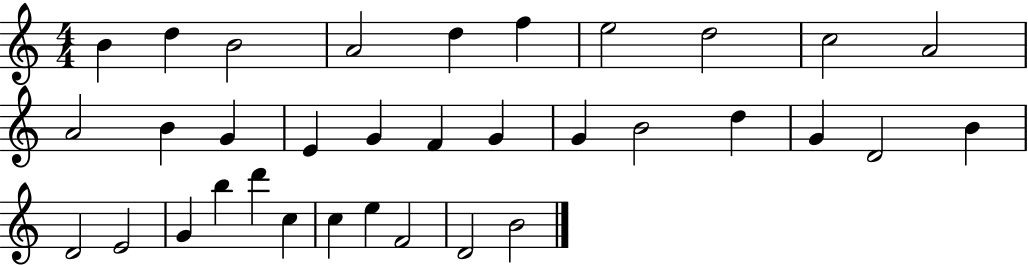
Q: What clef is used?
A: treble